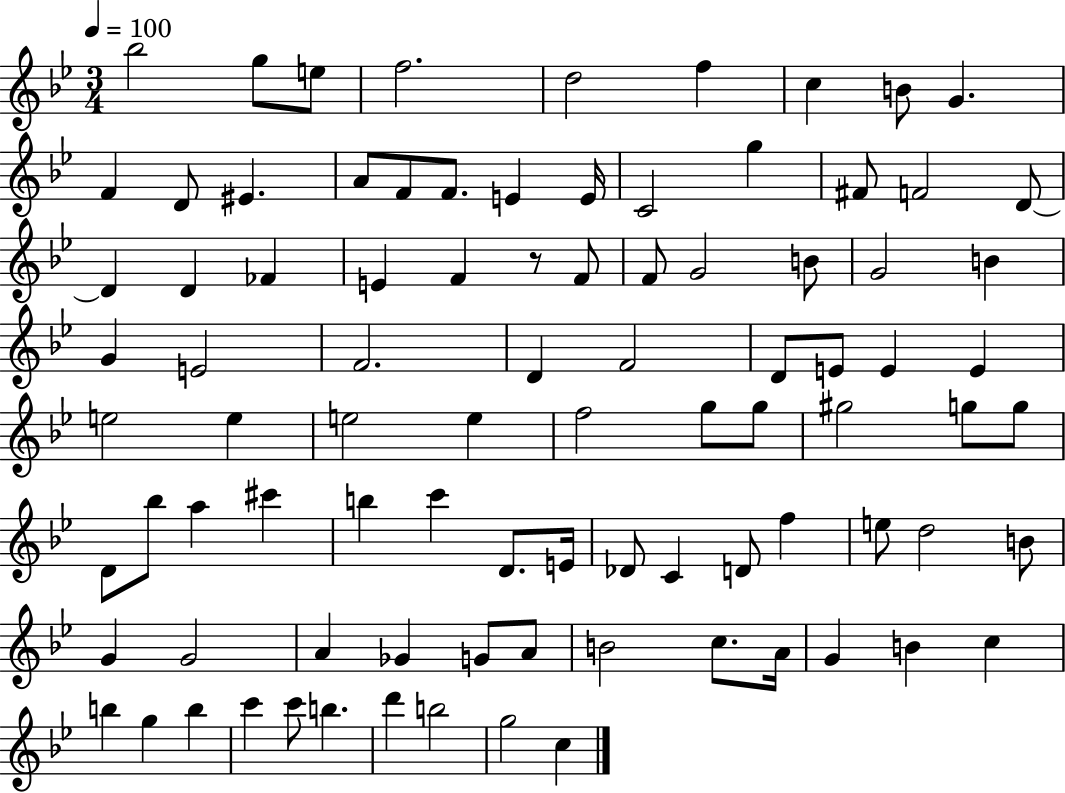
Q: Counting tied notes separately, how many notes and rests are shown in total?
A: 90